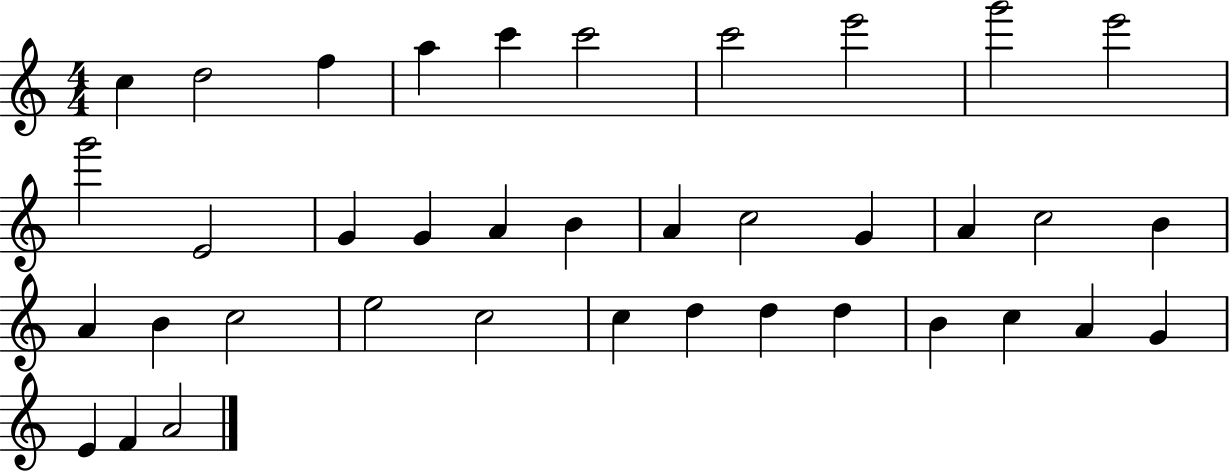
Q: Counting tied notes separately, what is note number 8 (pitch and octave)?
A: E6